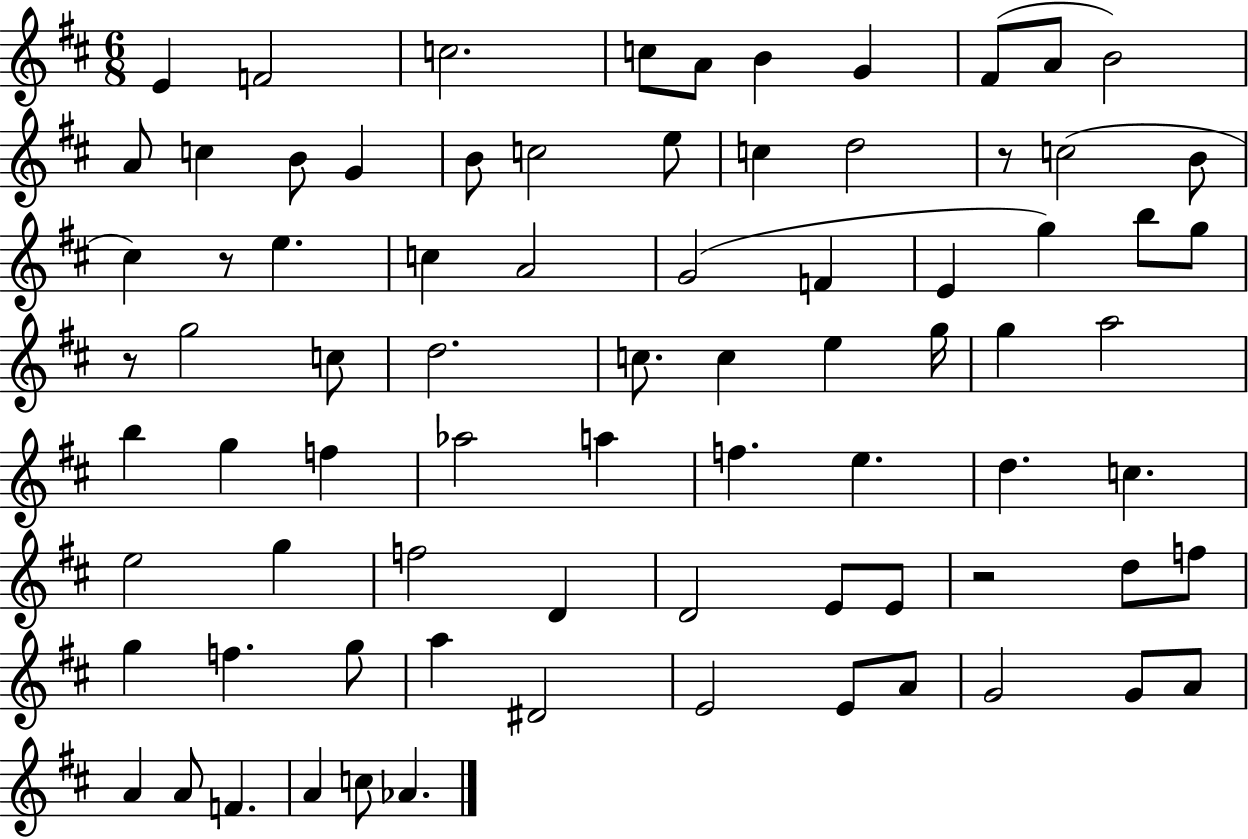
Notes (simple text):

E4/q F4/h C5/h. C5/e A4/e B4/q G4/q F#4/e A4/e B4/h A4/e C5/q B4/e G4/q B4/e C5/h E5/e C5/q D5/h R/e C5/h B4/e C#5/q R/e E5/q. C5/q A4/h G4/h F4/q E4/q G5/q B5/e G5/e R/e G5/h C5/e D5/h. C5/e. C5/q E5/q G5/s G5/q A5/h B5/q G5/q F5/q Ab5/h A5/q F5/q. E5/q. D5/q. C5/q. E5/h G5/q F5/h D4/q D4/h E4/e E4/e R/h D5/e F5/e G5/q F5/q. G5/e A5/q D#4/h E4/h E4/e A4/e G4/h G4/e A4/e A4/q A4/e F4/q. A4/q C5/e Ab4/q.